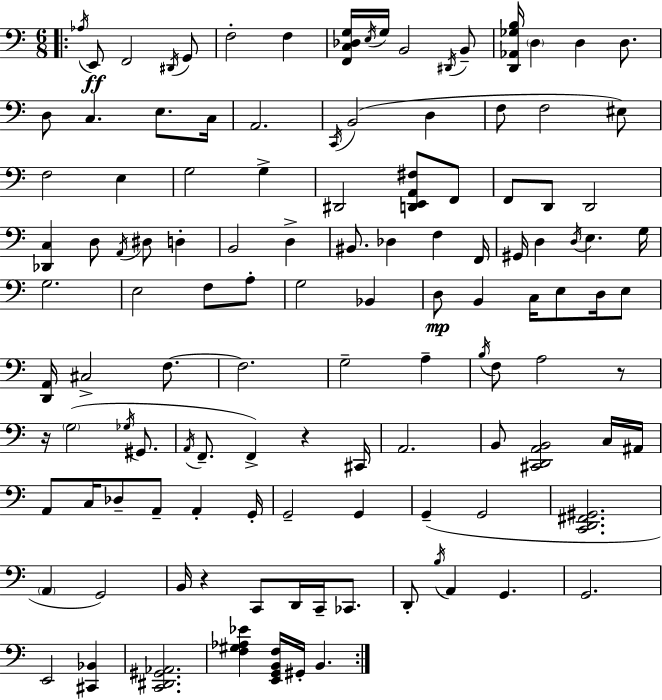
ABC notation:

X:1
T:
M:6/8
L:1/8
K:Am clef=bass
|: {/_A,/2} !ff!E,, F,,4 {/^D,,/2} G,, | .F,4 F,2 | [F,,C,_D,G,]/2 {/E,/2} G,/2 B,,4 {/^D,,/2} !tenuto!B,, | [D,,_A,,_G,B,]/2 D,2 D,2 D,3/2 |
D, C,3 E,3/2 C,/2 | A,,6 | {/C,,/2} (B,,4 D,2 | F, F,4 ^E,) |
F,4 E,2 | G,4 !accent!G,2 | ^D,,4 [=D,,E,,A,,^F,] =F,, | F,, D,, D,,4 |
[_D,,C,]2 =D, {/A,,/2} ^D, .=D,2 | B,,4 !accent!D,2 | ^B,,3/2 _D,2 F,2 F,,/2 | ^G,,/2 D,2 {/D,/2} E,3 =G,/2 |
G,6 | E,4 F, .A, | G,4 _B,,2 | !mp!D, B,,2 C,/2 E, D,/2 E, |
[D,,A,,]/2 !accent!^C,4 F,3/2- | F,6 | !tenuto!G,4 !tenuto!A,2 | {/B,/2} F, A,4 z |
z/2 (G,4 {/_G,/2} ^G,,3/2 | {/A,,/2} !tenuto!F,,3/2 !accent!F,,2) z2 ^C,,/2 | A,,6 | B,, [^C,,D,,A,,B,,]4 =C,/2 ^A,,/2 |
A,, C,/2 !tenuto!_D, !tenuto!A,, .A,,2 .G,,/2 | !tenuto!G,,4 G,,2 | (!tenuto!G,,2 G,,4 | [C,,D,,^F,,^G,,]6 |
A,,2 G,,4) | B,,/2 z2 C,, D,,/2 !tenuto!C,,/2 _C,,3/2 | .D,, {/B,/2} A,,2 G,,3 | G,,6 |
E,,4 [^C,,_B,,]2 | [C,,^D,,^G,,_A,,]6 | [F,^G,_A,_E]2 [=E,,=G,,B,,F,]/2 .^G,,/2 B,,3 :|